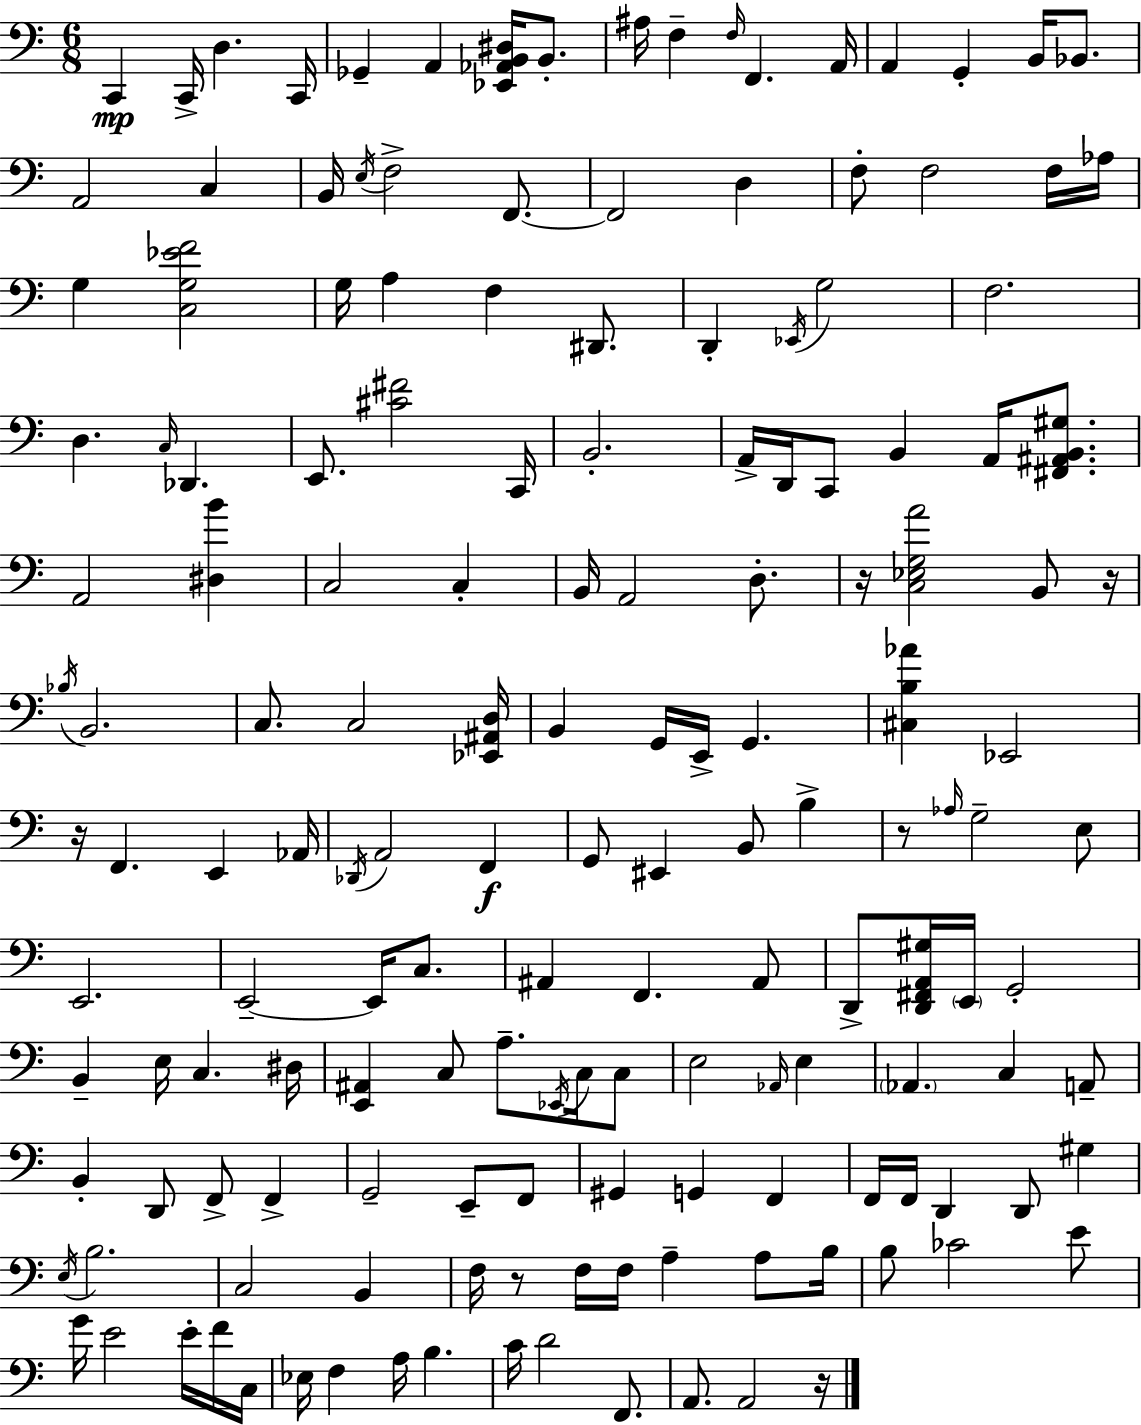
C2/q C2/s D3/q. C2/s Gb2/q A2/q [Eb2,Ab2,B2,D#3]/s B2/e. A#3/s F3/q {F3/s} F2/q. A2/s A2/q G2/q B2/s Bb2/e. A2/h C3/q B2/s {E3/s} F3/h F2/e. F2/h D3/q F3/e F3/h F3/s Ab3/s G3/q [C3,G3,Eb4,F4]/h G3/s A3/q F3/q D#2/e. D2/q {Eb2/s} G3/h F3/h. D3/q. {C3/s} Db2/q. E2/e. [C#4,F#4]/h C2/s B2/h. A2/s D2/s C2/e B2/q A2/s [F#2,A#2,B2,G#3]/e. A2/h [D#3,B4]/q C3/h C3/q B2/s A2/h D3/e. R/s [C3,Eb3,G3,A4]/h B2/e R/s {Bb3/s} B2/h. C3/e. C3/h [Eb2,A#2,D3]/s B2/q G2/s E2/s G2/q. [C#3,B3,Ab4]/q Eb2/h R/s F2/q. E2/q Ab2/s {Db2/s} A2/h F2/q G2/e E#2/q B2/e B3/q R/e {Ab3/s} G3/h E3/e E2/h. E2/h E2/s C3/e. A#2/q F2/q. A#2/e D2/e [D2,F#2,A2,G#3]/s E2/s G2/h B2/q E3/s C3/q. D#3/s [E2,A#2]/q C3/e A3/e. {Eb2/s} C3/s C3/e E3/h {Ab2/s} E3/q Ab2/q. C3/q A2/e B2/q D2/e F2/e F2/q G2/h E2/e F2/e G#2/q G2/q F2/q F2/s F2/s D2/q D2/e G#3/q {E3/s} B3/h. C3/h B2/q F3/s R/e F3/s F3/s A3/q A3/e B3/s B3/e Cb4/h E4/e G4/s E4/h E4/s F4/s C3/s Eb3/s F3/q A3/s B3/q. C4/s D4/h F2/e. A2/e. A2/h R/s